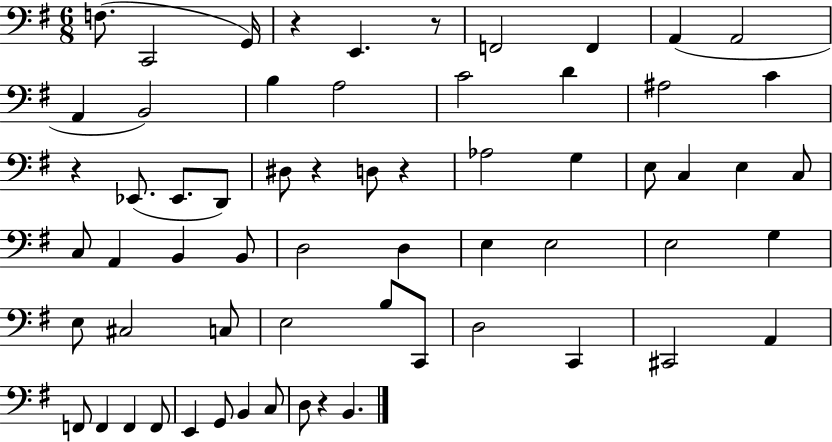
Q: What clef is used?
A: bass